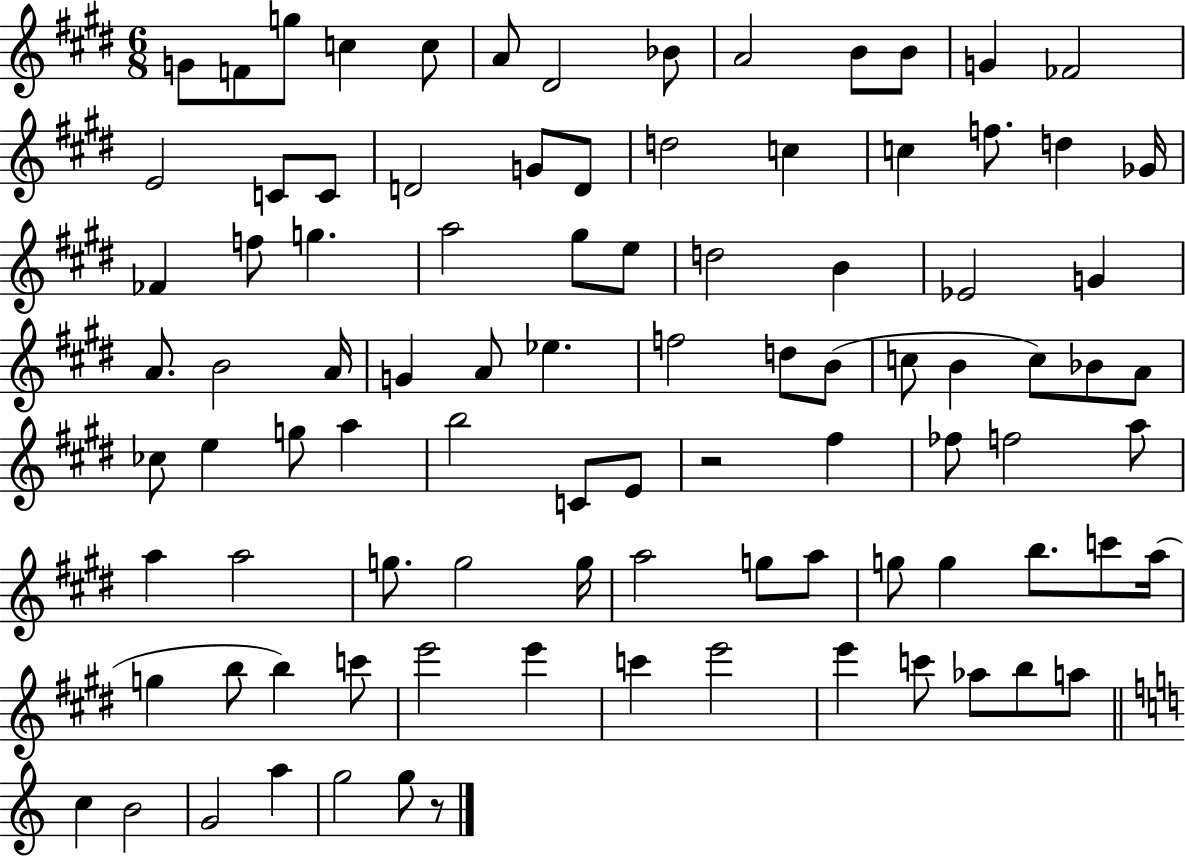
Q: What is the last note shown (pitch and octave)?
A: G5